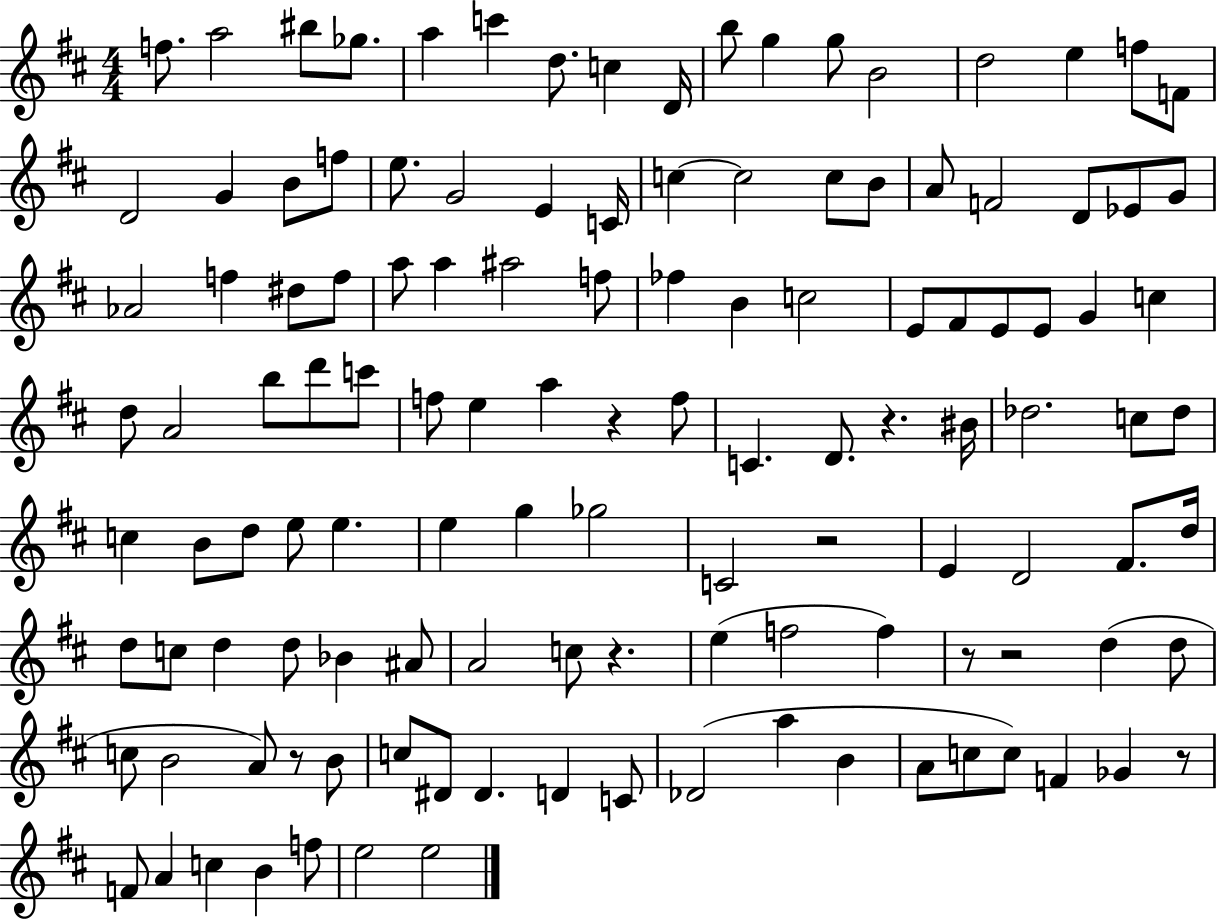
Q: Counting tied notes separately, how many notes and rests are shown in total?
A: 124